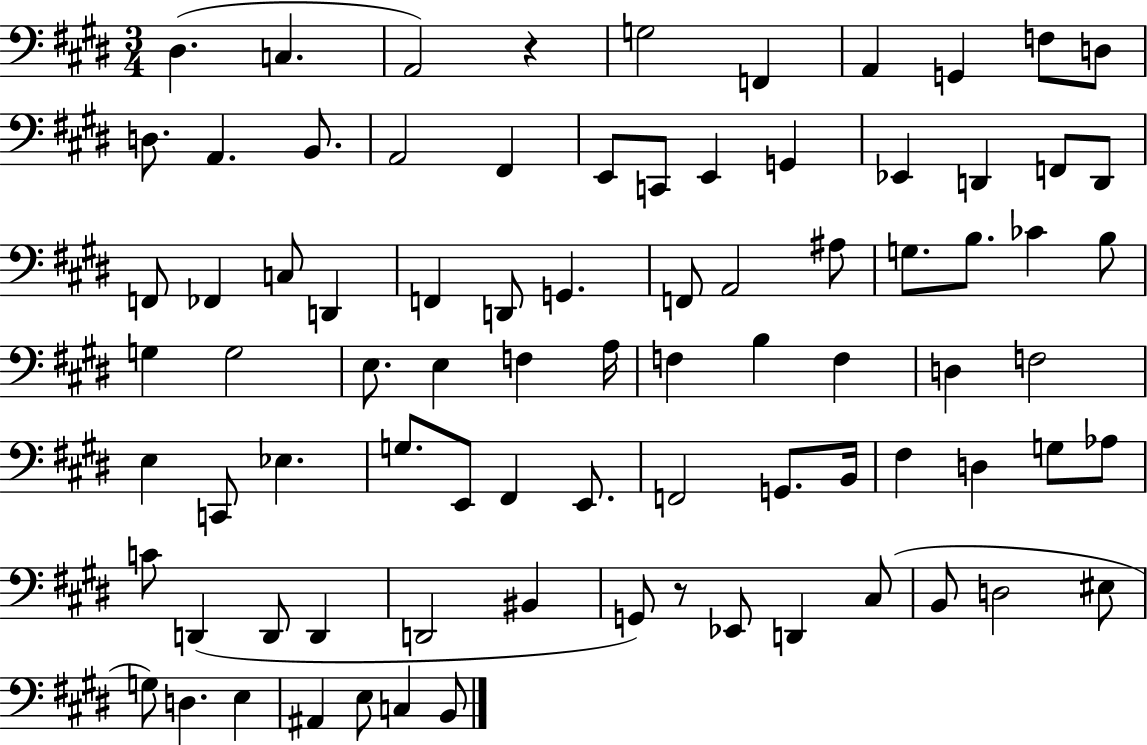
X:1
T:
M:3/4
L:1/8
K:E clef=bass
(D,3 =C,3 | A,,4) z2 | =G,4 =F,,2 | A,,2 =G,,2 =F, =D, |
=D,3/2 A,,3 B,,3/2 | A,,4 F,,2 | E,, =C,, E,,2 =G,,2 | _E,,2 =D,,2 =F,, =D,, |
=F,, _F,,2 =C, =D,,2 | =F,,2 =D,, =G,,3 | =F,, A,,4 ^A, | =G,3/2 B,3/2 _C2 B, |
=G,2 =G,4 | E,3/2 E,2 =F,2 A,/2 | =F,2 B,2 =F,2 | =D,2 =F,4 |
E,2 =C,, _E,3 | =G,3/2 E,, F,,2 E,,3/2 | =F,,4 =G,,3/2 B,,/2 | F,2 =D,2 =G, _A, |
=C (=D,,2 =D,, =D,,2 | =D,,4 ^B,,2 | =G,,) z _E,, =D,,2 (C, | B,, =D,4 ^E, |
=G,) =D,3 E,2 | ^A,,2 E, =C,2 B,, |]